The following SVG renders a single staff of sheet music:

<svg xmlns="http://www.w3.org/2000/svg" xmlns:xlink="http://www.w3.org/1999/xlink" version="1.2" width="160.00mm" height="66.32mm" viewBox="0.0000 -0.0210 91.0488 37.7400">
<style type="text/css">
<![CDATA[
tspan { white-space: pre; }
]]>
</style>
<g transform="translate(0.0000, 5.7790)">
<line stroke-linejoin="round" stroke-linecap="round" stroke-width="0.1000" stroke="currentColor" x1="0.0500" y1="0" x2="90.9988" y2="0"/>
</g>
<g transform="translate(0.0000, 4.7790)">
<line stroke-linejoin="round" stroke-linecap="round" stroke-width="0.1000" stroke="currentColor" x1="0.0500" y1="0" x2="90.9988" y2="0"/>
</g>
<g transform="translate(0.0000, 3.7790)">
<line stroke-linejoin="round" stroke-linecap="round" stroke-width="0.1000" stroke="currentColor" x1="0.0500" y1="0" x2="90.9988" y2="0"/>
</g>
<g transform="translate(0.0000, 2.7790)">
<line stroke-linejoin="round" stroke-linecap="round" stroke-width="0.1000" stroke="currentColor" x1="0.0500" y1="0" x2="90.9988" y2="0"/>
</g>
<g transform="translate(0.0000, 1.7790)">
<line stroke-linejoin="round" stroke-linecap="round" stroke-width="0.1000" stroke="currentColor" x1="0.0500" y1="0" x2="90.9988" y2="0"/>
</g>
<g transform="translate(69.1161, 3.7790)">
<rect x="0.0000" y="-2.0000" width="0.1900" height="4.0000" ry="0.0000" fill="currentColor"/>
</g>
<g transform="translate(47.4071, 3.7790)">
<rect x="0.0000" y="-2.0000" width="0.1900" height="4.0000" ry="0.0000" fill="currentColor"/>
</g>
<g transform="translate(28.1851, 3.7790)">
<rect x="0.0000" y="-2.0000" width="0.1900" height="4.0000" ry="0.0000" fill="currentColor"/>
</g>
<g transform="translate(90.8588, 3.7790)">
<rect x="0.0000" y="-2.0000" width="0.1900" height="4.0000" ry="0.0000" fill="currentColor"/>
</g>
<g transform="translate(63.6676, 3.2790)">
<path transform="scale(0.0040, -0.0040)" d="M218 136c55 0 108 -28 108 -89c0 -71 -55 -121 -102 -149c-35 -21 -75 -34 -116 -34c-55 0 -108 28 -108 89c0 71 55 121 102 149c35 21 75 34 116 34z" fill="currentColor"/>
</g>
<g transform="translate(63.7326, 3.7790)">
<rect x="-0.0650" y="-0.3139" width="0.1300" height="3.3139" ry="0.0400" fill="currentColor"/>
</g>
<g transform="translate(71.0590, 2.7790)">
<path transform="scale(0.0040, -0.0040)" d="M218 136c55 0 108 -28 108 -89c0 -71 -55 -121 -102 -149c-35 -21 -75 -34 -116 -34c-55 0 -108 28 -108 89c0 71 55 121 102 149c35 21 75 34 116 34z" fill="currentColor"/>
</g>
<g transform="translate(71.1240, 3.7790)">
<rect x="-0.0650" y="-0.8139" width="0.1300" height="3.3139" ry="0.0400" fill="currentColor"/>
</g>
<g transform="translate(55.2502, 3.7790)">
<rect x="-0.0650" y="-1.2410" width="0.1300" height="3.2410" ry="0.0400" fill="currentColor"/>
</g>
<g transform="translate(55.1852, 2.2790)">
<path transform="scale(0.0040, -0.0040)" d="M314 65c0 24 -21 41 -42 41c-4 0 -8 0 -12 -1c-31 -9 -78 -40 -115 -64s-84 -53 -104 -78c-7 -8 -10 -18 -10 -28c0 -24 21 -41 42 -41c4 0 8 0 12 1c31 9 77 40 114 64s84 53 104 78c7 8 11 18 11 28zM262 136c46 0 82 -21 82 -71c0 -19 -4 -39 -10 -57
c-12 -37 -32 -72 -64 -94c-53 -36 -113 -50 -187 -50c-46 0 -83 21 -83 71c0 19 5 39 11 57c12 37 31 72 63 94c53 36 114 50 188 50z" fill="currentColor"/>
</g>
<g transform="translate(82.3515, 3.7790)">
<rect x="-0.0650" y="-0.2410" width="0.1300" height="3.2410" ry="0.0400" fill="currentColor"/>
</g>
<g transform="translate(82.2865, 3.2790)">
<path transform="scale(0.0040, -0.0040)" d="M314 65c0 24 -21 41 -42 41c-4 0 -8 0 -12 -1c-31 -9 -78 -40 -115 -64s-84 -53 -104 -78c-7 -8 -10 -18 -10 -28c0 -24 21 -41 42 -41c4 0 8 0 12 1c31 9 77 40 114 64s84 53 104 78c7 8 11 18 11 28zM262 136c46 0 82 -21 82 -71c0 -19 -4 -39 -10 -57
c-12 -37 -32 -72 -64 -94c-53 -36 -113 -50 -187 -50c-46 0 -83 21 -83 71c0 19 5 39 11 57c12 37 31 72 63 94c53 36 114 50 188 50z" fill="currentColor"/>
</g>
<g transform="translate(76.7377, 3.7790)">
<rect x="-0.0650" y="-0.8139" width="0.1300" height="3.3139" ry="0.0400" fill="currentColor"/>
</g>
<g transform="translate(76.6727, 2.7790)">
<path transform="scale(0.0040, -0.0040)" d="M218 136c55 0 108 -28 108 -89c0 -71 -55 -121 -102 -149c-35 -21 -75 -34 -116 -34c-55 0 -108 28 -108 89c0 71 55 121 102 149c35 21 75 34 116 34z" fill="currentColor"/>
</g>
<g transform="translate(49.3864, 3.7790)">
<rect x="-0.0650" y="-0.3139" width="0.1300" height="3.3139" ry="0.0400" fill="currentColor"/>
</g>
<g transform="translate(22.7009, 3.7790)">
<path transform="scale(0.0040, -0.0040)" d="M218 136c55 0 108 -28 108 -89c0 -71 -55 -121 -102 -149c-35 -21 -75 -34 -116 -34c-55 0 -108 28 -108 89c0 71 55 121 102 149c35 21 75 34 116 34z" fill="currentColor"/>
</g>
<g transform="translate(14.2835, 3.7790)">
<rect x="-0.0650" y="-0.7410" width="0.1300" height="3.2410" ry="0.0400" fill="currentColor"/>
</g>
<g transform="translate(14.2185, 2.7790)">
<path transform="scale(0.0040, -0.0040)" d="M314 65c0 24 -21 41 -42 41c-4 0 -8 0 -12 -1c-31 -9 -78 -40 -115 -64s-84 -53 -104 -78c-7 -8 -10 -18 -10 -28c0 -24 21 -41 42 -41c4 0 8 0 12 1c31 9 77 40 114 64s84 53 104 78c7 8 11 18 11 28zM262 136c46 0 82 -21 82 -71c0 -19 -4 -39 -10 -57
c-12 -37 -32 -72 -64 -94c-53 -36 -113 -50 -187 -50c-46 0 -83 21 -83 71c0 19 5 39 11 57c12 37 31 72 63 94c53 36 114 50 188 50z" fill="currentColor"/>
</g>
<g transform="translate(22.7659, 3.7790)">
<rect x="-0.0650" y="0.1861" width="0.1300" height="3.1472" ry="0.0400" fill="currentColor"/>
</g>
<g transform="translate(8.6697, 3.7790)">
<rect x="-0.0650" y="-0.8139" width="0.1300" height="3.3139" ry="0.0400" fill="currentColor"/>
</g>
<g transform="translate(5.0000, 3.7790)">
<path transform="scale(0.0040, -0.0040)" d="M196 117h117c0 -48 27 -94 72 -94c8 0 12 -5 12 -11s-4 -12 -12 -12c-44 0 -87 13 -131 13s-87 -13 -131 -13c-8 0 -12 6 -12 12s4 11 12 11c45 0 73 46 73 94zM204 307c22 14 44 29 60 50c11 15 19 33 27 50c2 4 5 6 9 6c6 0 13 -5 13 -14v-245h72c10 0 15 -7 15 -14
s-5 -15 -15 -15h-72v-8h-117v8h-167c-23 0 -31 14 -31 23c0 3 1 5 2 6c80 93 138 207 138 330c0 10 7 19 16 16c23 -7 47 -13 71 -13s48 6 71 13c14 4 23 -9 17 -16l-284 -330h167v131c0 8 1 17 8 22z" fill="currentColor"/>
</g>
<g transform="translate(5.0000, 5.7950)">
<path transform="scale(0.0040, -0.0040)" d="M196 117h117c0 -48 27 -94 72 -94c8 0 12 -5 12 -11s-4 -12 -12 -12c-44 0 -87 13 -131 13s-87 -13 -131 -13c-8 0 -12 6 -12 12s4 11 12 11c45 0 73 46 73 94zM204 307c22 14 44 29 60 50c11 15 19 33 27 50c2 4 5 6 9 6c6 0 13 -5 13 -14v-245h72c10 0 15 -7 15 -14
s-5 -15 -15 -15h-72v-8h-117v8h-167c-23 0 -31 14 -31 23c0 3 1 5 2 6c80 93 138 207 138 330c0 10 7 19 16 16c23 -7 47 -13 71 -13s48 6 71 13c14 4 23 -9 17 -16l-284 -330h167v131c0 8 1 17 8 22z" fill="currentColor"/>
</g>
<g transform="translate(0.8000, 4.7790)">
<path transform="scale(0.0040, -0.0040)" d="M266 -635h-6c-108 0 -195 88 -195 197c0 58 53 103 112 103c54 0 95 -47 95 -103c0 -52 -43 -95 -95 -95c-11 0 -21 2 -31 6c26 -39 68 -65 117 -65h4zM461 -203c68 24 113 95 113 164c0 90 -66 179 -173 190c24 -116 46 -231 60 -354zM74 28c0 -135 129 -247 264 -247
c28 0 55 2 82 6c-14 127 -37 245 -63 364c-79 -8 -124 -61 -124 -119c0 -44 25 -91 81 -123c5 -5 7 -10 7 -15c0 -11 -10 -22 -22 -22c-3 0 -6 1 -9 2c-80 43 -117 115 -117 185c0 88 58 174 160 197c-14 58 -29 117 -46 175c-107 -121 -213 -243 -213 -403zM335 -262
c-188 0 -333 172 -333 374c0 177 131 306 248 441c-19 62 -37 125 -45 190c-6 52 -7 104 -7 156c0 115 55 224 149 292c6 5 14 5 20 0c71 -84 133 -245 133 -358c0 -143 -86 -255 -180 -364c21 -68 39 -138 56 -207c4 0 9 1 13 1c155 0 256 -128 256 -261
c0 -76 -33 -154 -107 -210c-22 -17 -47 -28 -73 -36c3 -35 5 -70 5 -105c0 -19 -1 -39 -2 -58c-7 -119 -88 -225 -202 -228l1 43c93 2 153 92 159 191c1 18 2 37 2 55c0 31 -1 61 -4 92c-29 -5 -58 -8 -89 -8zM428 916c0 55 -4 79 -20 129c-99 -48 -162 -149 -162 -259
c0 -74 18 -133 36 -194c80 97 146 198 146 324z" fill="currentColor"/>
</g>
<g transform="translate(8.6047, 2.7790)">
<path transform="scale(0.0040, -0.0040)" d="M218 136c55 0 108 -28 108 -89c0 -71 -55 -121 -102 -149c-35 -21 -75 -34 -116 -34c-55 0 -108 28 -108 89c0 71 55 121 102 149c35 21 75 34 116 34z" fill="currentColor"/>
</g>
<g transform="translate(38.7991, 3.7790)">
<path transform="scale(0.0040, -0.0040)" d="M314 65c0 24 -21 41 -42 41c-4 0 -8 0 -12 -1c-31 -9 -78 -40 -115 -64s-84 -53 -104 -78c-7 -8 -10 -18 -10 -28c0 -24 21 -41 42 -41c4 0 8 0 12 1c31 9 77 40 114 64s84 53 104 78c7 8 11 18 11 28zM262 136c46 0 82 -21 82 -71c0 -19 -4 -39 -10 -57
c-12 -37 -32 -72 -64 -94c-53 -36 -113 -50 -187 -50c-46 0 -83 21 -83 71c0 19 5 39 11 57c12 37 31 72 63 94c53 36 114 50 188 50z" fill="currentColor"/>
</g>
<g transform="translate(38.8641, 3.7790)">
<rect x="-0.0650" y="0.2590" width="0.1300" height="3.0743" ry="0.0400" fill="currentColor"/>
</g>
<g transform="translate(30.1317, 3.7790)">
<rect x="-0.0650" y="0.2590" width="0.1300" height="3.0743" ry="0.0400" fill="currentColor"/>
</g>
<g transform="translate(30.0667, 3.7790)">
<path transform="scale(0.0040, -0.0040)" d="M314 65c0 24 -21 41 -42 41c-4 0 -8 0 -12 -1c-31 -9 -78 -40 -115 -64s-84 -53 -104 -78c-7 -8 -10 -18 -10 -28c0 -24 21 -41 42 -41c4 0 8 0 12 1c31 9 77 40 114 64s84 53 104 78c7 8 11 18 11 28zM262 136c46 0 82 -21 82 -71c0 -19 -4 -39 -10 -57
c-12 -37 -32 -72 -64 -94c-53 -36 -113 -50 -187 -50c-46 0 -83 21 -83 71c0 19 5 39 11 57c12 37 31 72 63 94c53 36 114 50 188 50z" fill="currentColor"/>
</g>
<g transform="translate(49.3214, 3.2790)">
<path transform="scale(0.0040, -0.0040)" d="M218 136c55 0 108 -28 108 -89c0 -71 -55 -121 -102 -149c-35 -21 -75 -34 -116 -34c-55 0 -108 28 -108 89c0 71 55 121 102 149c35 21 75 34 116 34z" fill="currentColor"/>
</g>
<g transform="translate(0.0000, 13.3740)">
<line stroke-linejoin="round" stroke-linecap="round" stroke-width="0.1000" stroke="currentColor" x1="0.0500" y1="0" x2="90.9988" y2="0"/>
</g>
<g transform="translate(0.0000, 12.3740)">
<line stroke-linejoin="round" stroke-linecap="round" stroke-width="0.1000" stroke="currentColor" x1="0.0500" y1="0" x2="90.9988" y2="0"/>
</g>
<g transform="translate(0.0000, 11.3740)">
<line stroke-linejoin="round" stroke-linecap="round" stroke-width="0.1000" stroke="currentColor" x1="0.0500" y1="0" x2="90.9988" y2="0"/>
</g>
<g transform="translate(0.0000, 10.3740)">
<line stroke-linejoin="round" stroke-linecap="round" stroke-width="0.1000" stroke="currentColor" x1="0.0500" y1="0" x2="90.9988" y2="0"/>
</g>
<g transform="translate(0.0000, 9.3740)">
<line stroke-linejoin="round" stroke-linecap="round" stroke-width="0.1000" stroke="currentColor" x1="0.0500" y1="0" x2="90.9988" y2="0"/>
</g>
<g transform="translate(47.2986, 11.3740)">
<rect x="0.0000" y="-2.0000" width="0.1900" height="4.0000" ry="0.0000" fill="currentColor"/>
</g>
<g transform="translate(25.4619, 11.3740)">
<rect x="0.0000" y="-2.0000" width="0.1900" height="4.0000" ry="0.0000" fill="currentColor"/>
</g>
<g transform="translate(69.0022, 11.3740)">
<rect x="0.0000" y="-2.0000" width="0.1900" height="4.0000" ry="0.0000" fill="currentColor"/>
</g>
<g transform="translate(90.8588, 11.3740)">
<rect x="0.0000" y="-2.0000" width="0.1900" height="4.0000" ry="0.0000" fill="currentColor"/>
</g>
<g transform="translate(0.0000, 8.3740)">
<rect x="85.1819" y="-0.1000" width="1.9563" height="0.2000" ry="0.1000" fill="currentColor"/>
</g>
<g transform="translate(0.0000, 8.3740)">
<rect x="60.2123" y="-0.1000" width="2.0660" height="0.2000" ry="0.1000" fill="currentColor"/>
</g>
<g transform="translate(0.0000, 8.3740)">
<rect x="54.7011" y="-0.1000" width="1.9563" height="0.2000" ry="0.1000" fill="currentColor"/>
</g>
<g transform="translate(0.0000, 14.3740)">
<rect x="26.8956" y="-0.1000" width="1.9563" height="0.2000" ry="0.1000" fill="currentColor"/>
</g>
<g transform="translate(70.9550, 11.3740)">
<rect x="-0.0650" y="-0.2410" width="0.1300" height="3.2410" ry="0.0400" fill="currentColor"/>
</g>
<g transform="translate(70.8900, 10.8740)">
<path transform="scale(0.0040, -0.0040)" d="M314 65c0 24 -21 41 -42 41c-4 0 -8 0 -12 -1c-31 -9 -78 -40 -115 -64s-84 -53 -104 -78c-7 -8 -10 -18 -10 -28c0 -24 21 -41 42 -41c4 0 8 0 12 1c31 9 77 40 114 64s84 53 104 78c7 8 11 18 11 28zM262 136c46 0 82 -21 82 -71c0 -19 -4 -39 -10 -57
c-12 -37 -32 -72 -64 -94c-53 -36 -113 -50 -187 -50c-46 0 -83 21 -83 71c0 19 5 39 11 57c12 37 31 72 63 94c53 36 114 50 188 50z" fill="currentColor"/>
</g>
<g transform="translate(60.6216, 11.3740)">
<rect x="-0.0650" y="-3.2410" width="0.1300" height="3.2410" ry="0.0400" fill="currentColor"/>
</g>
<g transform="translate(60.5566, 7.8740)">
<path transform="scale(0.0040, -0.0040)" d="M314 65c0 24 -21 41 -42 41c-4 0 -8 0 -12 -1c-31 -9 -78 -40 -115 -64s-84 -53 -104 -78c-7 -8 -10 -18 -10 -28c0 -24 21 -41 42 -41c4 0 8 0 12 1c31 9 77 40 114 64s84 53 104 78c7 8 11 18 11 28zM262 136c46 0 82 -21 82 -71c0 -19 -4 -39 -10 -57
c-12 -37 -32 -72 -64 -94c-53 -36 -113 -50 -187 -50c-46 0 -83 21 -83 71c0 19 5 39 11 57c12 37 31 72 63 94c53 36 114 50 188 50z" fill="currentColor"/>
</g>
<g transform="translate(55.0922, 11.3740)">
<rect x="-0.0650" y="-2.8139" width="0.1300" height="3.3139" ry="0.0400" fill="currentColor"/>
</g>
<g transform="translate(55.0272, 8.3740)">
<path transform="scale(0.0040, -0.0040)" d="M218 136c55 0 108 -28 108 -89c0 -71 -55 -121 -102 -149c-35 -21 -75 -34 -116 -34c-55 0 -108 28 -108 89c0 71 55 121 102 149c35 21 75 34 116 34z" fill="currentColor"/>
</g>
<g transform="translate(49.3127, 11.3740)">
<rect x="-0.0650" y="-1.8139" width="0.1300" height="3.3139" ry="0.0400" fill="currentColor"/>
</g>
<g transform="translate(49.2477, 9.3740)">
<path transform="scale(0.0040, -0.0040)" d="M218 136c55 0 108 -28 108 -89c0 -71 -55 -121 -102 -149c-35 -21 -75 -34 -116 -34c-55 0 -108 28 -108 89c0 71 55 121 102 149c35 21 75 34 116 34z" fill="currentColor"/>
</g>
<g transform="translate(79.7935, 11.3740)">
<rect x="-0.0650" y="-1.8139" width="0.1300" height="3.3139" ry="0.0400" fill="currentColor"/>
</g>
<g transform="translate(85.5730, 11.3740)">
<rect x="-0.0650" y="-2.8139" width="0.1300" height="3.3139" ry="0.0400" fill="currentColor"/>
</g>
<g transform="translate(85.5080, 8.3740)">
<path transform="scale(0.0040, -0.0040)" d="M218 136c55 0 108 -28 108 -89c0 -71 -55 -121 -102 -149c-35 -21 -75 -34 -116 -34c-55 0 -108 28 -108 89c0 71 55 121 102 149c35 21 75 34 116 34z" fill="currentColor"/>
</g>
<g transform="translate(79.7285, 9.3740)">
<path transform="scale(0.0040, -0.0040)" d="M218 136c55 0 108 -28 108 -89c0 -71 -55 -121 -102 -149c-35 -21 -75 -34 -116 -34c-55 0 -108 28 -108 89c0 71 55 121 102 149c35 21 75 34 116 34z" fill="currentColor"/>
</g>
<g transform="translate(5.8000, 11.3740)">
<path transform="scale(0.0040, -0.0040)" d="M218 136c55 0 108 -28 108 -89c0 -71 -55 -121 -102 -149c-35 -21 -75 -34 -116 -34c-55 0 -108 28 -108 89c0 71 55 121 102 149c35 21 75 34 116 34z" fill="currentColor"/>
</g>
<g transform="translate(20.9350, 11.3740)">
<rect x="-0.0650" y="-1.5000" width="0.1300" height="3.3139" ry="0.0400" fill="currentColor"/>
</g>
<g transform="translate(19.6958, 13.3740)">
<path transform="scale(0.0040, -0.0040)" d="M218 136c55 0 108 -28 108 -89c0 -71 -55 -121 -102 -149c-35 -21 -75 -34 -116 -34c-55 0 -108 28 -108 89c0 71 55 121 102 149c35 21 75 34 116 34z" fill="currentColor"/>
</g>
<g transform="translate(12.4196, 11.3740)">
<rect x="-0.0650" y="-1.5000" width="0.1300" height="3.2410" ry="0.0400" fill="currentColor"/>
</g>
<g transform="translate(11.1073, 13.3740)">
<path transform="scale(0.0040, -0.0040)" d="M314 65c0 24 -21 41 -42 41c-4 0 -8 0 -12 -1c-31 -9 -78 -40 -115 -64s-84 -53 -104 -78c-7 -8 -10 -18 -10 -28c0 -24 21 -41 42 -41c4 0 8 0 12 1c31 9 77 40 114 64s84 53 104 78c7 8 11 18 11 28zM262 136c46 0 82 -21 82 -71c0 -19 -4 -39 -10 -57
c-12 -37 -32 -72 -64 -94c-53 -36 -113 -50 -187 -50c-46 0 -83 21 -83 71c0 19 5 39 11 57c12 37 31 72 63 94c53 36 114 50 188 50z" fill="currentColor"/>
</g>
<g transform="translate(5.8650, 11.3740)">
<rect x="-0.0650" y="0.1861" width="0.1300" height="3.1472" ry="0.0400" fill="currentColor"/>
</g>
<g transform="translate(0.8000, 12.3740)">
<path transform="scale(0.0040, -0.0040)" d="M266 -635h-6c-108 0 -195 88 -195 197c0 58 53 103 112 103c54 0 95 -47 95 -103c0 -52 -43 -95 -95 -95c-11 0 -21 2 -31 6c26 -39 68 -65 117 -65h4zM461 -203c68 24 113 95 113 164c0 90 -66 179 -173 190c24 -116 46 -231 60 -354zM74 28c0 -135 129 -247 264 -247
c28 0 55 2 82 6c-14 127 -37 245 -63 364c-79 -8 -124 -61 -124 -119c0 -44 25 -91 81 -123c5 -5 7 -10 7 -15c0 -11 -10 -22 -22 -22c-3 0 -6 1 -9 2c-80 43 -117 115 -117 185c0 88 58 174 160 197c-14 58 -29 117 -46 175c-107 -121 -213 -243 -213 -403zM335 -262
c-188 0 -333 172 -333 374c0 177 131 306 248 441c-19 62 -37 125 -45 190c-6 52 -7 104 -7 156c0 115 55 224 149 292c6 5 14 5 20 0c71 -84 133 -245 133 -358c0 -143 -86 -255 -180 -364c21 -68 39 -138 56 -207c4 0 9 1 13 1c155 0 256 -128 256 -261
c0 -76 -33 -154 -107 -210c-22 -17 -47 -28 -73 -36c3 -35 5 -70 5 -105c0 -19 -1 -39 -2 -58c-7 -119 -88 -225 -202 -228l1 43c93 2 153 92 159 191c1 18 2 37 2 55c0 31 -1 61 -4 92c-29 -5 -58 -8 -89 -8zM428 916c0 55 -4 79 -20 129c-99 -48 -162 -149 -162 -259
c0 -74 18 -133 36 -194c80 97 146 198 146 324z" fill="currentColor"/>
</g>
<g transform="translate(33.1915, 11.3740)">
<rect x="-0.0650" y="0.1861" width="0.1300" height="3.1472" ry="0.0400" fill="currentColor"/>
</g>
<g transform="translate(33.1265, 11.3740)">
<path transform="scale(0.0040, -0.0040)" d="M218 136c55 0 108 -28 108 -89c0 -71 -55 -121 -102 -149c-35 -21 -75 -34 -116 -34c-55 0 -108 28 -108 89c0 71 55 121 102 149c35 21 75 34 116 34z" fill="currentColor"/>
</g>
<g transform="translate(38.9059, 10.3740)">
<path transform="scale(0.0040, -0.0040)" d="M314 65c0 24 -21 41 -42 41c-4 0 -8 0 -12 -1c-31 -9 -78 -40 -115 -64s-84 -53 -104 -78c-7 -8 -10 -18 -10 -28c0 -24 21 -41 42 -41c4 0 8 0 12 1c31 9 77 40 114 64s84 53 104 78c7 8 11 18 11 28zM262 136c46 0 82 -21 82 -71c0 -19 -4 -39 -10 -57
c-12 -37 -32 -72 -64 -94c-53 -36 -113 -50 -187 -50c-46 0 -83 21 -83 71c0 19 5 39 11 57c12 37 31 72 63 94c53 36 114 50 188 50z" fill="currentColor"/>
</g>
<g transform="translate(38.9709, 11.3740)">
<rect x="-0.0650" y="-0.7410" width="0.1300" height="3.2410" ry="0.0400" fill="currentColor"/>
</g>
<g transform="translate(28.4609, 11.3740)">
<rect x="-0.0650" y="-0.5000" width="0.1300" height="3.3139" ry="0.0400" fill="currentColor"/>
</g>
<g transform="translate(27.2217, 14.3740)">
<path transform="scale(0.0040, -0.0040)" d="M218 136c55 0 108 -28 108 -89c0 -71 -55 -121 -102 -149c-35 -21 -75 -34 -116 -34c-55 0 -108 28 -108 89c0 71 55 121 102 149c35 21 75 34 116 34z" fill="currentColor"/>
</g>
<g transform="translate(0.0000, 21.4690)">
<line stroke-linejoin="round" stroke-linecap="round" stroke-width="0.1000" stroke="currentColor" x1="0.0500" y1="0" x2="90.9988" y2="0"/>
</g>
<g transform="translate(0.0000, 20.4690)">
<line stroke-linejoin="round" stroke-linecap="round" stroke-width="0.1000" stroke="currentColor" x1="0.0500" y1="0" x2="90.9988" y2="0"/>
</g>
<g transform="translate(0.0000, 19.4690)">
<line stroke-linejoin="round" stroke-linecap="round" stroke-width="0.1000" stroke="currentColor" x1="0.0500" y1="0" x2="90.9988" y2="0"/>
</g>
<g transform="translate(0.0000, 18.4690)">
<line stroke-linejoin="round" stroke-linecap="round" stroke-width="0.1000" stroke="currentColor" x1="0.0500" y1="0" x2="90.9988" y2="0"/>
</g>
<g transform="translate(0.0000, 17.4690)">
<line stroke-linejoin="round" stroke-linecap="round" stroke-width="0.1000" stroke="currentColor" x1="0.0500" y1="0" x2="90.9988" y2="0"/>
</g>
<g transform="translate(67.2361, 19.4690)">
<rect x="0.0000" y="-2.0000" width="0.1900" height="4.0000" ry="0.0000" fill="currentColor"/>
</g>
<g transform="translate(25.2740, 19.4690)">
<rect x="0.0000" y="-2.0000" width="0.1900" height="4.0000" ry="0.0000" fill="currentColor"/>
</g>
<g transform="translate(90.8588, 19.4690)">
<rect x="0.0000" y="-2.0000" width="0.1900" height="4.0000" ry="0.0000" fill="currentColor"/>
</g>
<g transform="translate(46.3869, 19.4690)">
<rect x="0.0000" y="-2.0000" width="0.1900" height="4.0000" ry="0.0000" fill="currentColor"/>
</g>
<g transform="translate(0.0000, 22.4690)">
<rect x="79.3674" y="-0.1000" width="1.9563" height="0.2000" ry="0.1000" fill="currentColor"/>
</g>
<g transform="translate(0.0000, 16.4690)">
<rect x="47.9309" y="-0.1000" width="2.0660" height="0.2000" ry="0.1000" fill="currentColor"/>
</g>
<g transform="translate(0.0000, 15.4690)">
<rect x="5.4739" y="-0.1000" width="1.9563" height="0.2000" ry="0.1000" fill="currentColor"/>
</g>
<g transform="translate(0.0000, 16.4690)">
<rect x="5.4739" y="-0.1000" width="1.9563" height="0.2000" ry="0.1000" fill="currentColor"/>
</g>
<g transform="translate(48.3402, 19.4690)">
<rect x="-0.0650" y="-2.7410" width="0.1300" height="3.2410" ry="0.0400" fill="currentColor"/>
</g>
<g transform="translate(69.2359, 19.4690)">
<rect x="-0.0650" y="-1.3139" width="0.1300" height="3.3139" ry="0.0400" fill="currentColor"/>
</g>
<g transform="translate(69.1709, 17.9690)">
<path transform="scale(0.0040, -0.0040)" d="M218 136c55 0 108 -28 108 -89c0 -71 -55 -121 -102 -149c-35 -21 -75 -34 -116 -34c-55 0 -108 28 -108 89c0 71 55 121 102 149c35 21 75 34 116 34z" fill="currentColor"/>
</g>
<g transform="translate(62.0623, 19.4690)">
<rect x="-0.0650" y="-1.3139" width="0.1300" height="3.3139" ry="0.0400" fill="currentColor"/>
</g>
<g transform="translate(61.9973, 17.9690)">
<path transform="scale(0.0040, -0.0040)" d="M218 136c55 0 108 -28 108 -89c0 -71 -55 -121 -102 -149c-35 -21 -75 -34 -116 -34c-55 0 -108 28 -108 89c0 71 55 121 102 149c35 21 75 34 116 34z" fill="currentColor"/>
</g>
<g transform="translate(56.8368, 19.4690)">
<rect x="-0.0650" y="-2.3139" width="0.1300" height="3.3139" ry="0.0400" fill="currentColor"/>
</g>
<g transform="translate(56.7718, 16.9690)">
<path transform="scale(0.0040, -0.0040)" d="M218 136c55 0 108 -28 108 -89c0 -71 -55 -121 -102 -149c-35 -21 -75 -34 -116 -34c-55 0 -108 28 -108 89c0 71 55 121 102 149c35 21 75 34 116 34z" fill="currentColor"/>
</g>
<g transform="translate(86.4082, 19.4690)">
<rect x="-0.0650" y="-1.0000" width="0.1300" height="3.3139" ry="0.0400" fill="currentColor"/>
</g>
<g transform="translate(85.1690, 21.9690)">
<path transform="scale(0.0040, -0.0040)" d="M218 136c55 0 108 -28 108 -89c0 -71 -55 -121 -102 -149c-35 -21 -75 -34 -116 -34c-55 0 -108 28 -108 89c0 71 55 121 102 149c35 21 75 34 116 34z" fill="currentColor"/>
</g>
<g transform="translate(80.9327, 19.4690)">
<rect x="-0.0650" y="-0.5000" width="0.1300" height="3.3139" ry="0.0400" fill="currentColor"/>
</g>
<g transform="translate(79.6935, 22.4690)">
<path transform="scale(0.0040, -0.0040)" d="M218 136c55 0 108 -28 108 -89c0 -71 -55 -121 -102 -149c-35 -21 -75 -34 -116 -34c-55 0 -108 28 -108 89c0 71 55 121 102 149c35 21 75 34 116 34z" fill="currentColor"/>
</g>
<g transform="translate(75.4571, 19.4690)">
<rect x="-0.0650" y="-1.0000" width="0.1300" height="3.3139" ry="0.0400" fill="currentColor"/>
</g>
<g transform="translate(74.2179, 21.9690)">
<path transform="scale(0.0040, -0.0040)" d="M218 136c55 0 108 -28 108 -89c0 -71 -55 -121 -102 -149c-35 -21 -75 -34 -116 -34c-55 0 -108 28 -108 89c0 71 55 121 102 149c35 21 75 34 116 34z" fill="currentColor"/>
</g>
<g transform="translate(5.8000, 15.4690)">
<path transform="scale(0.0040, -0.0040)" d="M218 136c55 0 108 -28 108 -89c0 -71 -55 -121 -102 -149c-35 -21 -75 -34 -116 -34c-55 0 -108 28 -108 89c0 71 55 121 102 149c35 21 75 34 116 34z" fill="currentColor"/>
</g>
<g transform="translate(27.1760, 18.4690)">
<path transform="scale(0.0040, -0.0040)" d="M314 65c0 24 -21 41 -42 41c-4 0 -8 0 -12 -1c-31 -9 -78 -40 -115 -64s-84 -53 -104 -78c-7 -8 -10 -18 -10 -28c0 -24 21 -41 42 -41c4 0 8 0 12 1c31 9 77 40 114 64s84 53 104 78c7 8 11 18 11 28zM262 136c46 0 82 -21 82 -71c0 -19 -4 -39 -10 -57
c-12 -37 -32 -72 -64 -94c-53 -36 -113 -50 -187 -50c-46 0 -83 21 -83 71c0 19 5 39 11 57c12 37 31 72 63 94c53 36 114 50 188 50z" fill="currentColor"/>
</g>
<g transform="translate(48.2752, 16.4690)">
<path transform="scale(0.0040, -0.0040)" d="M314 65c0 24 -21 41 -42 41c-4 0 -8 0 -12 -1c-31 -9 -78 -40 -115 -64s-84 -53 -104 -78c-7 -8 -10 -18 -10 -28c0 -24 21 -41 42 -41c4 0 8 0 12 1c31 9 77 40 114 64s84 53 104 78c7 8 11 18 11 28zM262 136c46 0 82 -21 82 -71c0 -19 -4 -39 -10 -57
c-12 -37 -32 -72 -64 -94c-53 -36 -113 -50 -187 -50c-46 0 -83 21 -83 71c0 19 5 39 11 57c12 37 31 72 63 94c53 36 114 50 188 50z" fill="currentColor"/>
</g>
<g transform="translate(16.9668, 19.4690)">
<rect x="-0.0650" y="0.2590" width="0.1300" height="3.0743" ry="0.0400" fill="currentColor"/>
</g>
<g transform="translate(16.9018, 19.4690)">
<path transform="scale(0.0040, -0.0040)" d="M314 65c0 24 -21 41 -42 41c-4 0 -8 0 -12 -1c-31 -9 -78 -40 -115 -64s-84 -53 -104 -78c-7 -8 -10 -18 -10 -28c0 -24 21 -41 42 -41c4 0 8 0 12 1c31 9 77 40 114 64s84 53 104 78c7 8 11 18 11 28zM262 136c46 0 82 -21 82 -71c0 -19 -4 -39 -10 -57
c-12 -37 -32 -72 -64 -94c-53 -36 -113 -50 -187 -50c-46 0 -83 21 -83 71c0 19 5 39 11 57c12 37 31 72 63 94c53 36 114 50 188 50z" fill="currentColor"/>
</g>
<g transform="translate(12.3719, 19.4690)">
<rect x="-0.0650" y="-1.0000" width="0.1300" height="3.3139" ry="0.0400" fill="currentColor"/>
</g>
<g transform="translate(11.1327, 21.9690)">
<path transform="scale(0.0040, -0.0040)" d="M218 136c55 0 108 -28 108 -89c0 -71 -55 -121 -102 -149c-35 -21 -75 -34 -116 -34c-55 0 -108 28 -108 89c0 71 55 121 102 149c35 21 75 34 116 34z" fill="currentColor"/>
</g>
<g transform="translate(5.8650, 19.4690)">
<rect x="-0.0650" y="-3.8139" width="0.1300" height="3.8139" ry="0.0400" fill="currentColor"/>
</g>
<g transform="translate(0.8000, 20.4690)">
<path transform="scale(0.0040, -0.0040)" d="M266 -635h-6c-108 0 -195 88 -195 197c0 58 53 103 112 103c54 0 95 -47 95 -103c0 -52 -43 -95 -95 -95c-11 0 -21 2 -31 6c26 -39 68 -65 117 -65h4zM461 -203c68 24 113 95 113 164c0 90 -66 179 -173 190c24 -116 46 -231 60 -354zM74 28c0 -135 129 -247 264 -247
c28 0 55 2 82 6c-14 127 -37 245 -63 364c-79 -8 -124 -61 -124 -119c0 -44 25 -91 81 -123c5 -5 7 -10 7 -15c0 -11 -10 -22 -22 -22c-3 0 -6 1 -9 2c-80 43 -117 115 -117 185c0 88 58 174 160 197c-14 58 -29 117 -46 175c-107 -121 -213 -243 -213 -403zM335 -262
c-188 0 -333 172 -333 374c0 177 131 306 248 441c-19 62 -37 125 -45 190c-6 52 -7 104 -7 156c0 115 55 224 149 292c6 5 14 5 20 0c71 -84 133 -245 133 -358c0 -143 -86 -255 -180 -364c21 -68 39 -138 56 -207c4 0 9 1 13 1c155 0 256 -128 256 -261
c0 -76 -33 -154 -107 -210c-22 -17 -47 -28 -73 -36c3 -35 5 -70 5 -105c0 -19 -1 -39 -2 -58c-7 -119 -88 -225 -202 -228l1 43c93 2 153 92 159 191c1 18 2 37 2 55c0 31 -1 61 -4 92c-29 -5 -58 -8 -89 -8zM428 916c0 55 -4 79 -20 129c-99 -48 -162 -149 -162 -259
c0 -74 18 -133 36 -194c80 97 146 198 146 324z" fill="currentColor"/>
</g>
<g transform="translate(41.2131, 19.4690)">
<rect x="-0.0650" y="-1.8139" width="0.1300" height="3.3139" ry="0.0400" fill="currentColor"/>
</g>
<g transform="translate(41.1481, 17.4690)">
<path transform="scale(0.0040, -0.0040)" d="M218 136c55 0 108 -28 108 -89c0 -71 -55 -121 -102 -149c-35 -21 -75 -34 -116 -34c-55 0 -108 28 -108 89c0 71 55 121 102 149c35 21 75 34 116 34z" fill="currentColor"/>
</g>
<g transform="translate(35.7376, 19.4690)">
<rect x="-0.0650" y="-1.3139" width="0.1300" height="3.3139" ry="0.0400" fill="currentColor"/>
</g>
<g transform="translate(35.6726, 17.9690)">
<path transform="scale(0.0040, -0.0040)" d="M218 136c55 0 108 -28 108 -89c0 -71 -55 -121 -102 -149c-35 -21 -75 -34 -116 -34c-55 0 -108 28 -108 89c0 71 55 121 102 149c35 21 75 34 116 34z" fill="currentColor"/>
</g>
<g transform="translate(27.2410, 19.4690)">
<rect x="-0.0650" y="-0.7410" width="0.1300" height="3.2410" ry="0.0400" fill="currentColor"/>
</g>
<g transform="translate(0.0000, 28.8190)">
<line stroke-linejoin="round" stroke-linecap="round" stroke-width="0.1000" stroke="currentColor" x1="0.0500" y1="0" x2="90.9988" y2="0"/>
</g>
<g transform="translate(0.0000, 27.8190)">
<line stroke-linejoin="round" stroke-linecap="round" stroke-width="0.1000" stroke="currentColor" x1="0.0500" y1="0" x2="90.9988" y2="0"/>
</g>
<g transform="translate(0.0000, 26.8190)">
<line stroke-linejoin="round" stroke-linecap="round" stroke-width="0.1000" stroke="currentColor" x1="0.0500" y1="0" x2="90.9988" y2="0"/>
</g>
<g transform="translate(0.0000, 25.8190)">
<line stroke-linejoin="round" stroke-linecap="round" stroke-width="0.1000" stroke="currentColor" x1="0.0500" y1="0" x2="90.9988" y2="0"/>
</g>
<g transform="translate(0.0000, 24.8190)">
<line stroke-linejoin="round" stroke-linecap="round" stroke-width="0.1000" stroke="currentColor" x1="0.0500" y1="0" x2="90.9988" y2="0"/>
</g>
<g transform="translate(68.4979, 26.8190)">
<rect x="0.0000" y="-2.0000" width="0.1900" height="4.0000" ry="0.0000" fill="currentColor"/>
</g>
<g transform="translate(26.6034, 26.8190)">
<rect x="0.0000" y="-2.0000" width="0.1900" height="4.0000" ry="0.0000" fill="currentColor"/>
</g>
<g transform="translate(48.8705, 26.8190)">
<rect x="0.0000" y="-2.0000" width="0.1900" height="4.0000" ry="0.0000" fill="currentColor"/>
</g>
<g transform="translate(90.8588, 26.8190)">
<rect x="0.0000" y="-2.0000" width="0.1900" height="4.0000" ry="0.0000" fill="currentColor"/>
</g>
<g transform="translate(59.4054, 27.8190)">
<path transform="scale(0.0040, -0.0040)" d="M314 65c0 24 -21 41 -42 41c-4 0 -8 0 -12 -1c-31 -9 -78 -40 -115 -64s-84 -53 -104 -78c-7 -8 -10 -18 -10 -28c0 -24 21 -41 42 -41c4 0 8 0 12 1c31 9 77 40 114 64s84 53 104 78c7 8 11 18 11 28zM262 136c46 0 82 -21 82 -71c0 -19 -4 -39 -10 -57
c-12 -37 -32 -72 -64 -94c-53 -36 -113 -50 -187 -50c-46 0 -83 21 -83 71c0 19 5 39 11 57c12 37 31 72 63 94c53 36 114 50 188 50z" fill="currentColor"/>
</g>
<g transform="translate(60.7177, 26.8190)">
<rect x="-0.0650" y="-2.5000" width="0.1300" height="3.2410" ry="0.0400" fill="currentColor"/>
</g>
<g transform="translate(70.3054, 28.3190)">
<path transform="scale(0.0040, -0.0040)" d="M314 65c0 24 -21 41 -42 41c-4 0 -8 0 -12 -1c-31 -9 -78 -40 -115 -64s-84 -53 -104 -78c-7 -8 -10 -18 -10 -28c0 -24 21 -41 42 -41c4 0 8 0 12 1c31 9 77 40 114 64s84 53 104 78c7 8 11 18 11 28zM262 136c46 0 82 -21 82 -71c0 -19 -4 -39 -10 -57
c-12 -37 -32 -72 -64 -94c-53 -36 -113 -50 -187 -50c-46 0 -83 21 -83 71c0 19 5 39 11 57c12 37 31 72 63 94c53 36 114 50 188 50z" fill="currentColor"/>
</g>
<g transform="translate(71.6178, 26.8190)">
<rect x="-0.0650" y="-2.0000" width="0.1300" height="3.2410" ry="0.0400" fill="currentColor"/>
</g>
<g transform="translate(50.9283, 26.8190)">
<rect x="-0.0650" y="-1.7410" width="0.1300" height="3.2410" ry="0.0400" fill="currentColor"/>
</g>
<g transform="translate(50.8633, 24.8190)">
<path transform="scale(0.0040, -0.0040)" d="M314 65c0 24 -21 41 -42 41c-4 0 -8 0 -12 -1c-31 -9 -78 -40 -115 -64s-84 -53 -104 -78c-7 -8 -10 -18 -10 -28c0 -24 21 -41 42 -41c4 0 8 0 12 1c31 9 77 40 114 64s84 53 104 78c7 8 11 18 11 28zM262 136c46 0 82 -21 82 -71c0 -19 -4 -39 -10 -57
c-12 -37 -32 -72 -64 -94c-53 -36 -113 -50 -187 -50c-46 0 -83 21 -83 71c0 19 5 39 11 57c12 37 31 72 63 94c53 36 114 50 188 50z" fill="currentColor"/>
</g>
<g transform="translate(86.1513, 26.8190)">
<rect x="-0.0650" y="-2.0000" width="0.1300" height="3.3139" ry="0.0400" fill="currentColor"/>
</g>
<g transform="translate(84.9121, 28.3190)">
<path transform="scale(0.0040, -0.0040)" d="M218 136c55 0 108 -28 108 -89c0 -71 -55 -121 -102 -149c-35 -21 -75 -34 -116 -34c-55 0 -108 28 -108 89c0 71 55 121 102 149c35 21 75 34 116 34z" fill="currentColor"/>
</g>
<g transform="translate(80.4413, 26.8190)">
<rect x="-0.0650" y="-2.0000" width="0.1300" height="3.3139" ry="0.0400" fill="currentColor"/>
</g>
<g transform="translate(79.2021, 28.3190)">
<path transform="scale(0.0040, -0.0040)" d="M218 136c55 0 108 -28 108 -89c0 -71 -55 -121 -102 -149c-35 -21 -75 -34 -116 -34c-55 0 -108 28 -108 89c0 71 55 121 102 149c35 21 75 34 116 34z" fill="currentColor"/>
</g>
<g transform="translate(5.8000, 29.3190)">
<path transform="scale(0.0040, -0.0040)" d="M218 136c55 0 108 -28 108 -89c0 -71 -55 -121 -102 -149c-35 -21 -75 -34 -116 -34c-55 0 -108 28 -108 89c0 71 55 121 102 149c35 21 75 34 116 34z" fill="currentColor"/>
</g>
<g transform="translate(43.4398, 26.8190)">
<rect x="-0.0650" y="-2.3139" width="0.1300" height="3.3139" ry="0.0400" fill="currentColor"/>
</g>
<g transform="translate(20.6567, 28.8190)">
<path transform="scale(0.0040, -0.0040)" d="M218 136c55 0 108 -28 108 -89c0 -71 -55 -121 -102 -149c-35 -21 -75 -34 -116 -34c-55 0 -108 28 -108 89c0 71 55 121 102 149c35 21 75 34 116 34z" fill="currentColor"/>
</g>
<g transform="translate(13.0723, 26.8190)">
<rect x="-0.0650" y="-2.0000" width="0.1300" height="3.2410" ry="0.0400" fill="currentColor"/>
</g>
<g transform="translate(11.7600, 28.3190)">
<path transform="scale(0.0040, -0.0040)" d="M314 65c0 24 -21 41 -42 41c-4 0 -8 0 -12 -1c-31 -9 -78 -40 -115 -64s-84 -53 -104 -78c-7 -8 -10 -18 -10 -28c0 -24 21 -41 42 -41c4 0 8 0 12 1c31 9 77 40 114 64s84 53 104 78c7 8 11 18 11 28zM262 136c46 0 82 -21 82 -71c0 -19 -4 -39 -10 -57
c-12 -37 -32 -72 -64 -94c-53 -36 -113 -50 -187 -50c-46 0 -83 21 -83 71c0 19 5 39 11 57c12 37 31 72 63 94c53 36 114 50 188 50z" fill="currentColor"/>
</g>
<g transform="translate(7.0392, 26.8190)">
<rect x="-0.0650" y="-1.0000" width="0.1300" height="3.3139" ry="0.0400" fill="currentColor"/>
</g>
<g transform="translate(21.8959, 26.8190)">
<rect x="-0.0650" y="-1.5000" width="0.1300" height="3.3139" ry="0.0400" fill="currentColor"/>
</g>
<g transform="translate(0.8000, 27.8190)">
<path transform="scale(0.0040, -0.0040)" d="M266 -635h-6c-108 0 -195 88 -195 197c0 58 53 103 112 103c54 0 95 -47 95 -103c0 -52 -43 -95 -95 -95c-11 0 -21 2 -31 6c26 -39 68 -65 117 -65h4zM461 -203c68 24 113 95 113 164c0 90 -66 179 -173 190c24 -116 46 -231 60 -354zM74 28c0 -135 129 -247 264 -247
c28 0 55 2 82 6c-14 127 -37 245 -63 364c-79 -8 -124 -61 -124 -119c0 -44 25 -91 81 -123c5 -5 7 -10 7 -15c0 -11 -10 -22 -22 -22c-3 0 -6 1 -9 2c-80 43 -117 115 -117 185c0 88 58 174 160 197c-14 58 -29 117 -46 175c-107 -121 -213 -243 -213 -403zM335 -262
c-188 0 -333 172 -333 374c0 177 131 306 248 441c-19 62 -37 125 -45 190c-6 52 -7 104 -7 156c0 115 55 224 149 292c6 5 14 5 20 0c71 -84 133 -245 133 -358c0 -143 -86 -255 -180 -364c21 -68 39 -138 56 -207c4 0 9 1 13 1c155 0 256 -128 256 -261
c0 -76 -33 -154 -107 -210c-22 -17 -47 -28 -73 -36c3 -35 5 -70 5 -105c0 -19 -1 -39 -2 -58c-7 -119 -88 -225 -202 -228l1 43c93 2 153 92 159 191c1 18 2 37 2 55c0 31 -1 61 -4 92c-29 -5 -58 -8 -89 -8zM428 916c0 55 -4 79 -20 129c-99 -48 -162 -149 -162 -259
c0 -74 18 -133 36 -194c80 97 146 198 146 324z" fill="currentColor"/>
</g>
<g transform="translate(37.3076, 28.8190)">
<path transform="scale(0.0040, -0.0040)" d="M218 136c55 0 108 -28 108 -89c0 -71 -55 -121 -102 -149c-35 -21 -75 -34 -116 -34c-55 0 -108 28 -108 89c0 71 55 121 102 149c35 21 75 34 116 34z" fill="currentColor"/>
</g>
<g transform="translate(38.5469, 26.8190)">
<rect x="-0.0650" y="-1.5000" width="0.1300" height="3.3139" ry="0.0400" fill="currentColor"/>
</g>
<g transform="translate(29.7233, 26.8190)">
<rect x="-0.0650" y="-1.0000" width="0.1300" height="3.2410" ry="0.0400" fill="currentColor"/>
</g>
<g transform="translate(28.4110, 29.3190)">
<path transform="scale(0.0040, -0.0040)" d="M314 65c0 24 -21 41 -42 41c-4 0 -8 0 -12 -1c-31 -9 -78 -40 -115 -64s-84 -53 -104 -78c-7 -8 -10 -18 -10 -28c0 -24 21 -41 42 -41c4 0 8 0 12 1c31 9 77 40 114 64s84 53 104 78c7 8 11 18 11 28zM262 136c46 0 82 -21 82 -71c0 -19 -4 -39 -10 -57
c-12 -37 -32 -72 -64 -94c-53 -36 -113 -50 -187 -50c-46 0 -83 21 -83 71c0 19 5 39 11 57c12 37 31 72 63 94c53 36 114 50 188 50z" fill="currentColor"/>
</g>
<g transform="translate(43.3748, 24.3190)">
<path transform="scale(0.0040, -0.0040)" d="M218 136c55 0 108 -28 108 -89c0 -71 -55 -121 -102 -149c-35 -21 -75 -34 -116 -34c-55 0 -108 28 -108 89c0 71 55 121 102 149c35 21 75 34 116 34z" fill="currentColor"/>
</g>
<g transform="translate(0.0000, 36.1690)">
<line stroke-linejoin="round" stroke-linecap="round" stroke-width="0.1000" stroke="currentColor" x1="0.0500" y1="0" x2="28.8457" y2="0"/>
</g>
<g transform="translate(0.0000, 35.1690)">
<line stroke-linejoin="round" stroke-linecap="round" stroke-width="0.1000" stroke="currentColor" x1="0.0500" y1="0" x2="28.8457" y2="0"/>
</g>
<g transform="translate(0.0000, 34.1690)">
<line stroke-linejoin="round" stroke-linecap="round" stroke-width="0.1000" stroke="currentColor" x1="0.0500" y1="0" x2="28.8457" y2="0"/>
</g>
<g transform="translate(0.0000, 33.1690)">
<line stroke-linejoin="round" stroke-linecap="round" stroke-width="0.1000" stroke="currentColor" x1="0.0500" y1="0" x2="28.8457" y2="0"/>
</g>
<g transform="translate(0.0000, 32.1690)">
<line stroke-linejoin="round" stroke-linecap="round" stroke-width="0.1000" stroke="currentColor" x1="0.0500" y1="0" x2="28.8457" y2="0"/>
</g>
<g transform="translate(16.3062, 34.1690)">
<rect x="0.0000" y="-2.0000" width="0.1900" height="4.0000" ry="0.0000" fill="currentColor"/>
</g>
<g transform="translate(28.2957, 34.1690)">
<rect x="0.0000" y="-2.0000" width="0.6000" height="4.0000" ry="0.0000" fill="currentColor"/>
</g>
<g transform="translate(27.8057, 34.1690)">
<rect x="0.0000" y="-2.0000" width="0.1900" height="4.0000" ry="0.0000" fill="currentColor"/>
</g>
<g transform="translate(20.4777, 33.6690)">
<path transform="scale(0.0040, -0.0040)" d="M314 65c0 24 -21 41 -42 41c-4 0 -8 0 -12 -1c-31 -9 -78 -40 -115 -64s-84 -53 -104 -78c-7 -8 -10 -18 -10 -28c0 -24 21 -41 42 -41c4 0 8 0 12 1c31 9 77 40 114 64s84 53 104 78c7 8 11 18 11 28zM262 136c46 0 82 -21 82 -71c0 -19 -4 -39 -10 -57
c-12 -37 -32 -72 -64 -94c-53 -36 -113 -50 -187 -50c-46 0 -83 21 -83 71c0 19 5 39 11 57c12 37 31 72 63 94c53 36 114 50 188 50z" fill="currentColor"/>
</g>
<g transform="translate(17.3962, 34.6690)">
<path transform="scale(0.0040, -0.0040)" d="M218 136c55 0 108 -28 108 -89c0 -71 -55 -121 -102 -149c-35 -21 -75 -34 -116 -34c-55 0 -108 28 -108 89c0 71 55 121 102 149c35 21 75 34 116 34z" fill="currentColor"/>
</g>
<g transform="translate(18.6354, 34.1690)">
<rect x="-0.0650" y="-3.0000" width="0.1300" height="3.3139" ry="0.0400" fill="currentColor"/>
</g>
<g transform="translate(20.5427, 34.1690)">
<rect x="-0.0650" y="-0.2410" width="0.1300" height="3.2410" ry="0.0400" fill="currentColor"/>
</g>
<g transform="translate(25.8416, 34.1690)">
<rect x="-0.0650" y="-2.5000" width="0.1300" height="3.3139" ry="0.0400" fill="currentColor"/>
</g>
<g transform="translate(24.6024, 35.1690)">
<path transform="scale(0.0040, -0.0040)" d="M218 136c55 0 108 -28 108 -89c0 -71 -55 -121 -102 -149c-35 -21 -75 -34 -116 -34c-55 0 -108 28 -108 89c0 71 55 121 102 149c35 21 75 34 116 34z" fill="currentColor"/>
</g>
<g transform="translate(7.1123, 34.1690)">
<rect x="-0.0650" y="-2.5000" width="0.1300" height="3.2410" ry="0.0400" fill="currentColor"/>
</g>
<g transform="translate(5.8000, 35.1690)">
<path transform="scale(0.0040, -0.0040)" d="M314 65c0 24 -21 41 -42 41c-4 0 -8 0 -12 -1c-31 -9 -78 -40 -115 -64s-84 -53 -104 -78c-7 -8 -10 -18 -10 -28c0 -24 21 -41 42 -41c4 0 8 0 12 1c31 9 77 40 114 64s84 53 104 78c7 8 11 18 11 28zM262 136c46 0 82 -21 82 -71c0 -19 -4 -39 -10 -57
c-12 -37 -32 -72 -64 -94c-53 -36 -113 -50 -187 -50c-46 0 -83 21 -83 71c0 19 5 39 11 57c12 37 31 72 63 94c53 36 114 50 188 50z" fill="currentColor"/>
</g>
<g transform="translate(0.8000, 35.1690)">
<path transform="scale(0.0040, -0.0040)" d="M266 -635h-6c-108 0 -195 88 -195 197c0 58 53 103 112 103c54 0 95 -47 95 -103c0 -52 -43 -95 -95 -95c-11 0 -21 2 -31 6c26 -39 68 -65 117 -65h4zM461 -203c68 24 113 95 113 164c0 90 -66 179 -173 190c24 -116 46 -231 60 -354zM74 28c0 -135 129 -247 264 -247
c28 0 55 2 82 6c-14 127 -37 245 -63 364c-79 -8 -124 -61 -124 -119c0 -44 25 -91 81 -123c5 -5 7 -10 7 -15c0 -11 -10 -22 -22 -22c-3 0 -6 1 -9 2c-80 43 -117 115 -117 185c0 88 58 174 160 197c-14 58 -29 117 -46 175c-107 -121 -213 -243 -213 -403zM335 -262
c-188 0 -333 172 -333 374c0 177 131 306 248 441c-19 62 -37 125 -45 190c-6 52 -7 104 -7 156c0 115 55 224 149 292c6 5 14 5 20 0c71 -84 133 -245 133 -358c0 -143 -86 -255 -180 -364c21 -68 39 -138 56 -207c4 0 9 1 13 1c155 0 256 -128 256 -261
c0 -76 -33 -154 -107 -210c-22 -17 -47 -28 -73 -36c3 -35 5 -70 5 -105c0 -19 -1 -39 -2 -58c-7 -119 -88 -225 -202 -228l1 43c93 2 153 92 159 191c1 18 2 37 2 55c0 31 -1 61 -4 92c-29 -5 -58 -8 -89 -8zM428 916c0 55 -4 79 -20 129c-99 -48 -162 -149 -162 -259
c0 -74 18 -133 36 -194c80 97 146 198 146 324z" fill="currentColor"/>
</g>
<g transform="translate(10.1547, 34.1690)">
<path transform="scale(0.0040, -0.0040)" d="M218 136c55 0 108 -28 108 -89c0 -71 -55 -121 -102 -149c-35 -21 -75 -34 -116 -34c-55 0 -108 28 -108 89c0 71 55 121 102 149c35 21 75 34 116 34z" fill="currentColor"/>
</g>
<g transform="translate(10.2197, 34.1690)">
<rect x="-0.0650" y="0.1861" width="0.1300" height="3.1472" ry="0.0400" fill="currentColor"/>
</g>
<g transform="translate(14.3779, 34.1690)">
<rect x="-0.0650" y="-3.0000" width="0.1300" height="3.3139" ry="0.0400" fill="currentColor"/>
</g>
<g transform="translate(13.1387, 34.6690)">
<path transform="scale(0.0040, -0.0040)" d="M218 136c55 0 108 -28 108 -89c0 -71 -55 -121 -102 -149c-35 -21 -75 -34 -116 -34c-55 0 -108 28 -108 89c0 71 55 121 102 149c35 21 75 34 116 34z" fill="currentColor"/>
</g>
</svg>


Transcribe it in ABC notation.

X:1
T:
M:4/4
L:1/8
K:C
d2 d4 B2 | B4 B4 | c2 e4 c2 | d2 d2 c4 |
B2 E4 E2 | C2 B2 d4 | f2 a2 b4 | c4 f2 a2 |
c'2 D2 B4 | d4 e2 f2 | a4 g2 e2 | e2 D2 C2 D2 |
D2 F4 E2 | D4 E2 g2 | f4 G4 | F4 F2 F2 |
G4 B2 A2 | A2 c4 G2 |]